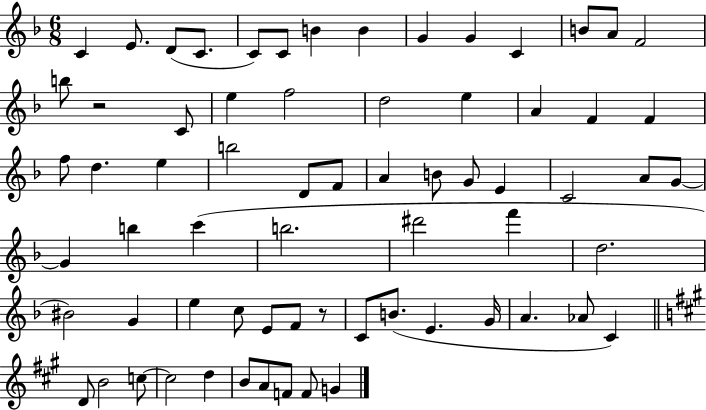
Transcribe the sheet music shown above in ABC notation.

X:1
T:
M:6/8
L:1/8
K:F
C2 E3/2 (D C3/2 | C) C =B2 =B2 | G2 G2 C2 | =B A F4 |
=b z4 C | e2 f4 | d4 e2 | A2 F2 F2 |
f d3 e2 | =b4 D F | A2 =B G E2 | C4 A G- |
G2 =b2 (c'2 | =b6 | ^d'4 f'2 | d6 |
^B4) G2 | e2 c E F z | C (=B3/2 E3 G/2 | A3 _A C2) ||
K:A
D B4 =c- | =c4 d2 | B A =F =F =G2 |]